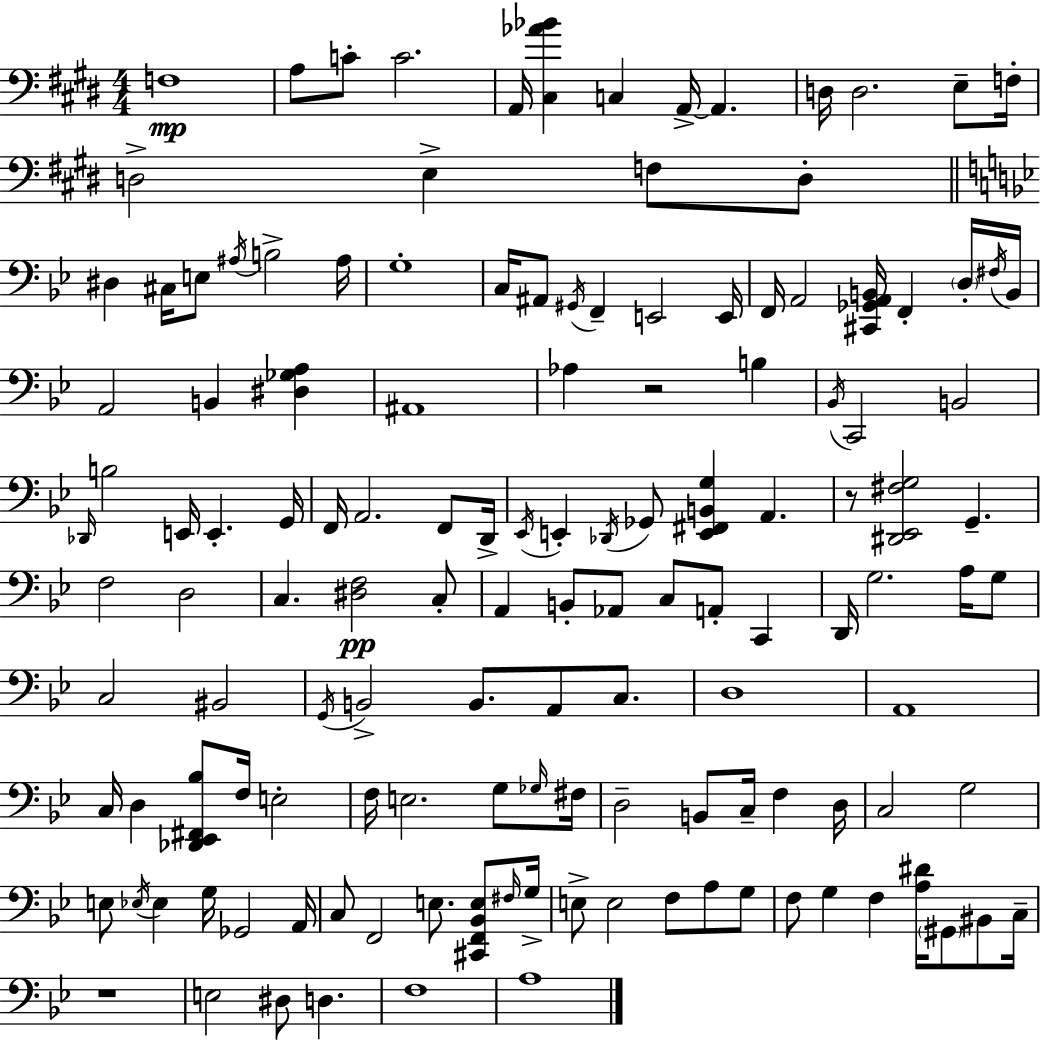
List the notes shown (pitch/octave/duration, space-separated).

F3/w A3/e C4/e C4/h. A2/s [C#3,Ab4,Bb4]/q C3/q A2/s A2/q. D3/s D3/h. E3/e F3/s D3/h E3/q F3/e D3/e D#3/q C#3/s E3/e {A#3/s} B3/h A#3/s G3/w C3/s A#2/e {G#2/s} F2/q E2/h E2/s F2/s A2/h [C#2,Gb2,A2,B2]/s F2/q D3/s {F#3/s} B2/s A2/h B2/q [D#3,Gb3,A3]/q A#2/w Ab3/q R/h B3/q {Bb2/s} C2/h B2/h {Db2/s} B3/h E2/s E2/q. G2/s F2/s A2/h. F2/e D2/s {Eb2/s} E2/q {Db2/s} Gb2/e [E2,F#2,B2,G3]/q A2/q. R/e [D#2,Eb2,F#3,G3]/h G2/q. F3/h D3/h C3/q. [D#3,F3]/h C3/e A2/q B2/e Ab2/e C3/e A2/e C2/q D2/s G3/h. A3/s G3/e C3/h B#2/h {G2/s} B2/h B2/e. A2/e C3/e. D3/w A2/w C3/s D3/q [Db2,Eb2,F#2,Bb3]/e F3/s E3/h F3/s E3/h. G3/e {Gb3/s} F#3/s D3/h B2/e C3/s F3/q D3/s C3/h G3/h E3/e {Eb3/s} Eb3/q G3/s Gb2/h A2/s C3/e F2/h E3/e. [C#2,F2,Bb2,E3]/e {F#3/s} G3/s E3/e E3/h F3/e A3/e G3/e F3/e G3/q F3/q [A3,D#4]/s G#2/e B#2/e C3/s R/w E3/h D#3/e D3/q. F3/w A3/w